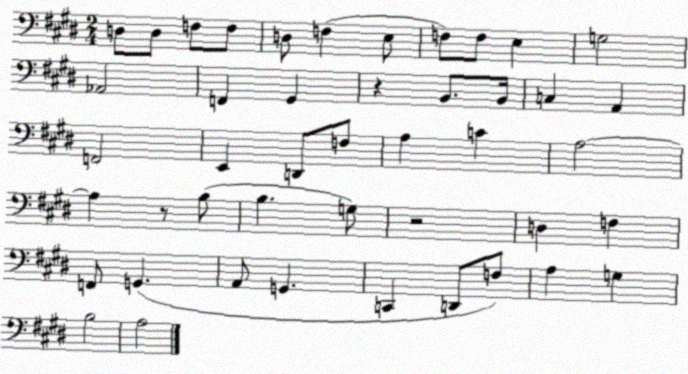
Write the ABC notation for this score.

X:1
T:
M:2/4
L:1/8
K:E clef=bass
=D, =D, =F, =F, | =D, (=F,2 E, | =F,) =F, E,2 | =G,4 |
_A,,4 | =F,,2 G,,2 | z2 B,,3/2 B,,/2 | =C,2 A,,2 |
=F,,4 | E,,2 =D,, =F, | A,2 =C2 | A,4- |
A,2 z (B, | B,3 =G,) | z4 | =D,2 =F,2 |
=F,, (=G,,3 | A,, =G,,3 | =C,,2 =D,, =F,) | A,2 =G,2 |
B,4 | A,4 |]